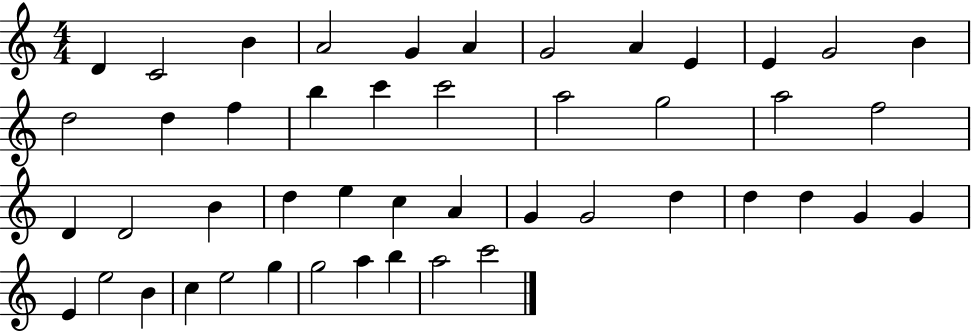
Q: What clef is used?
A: treble